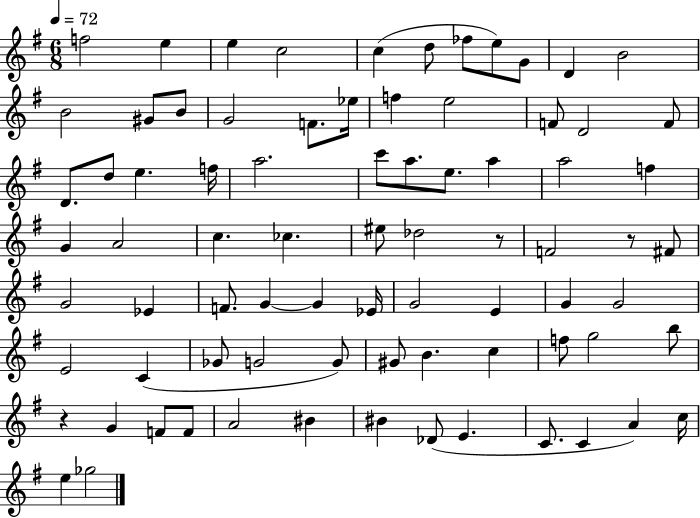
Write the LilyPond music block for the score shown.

{
  \clef treble
  \numericTimeSignature
  \time 6/8
  \key g \major
  \tempo 4 = 72
  f''2 e''4 | e''4 c''2 | c''4( d''8 fes''8 e''8) g'8 | d'4 b'2 | \break b'2 gis'8 b'8 | g'2 f'8. ees''16 | f''4 e''2 | f'8 d'2 f'8 | \break d'8. d''8 e''4. f''16 | a''2. | c'''8 a''8. e''8. a''4 | a''2 f''4 | \break g'4 a'2 | c''4. ces''4. | eis''8 des''2 r8 | f'2 r8 fis'8 | \break g'2 ees'4 | f'8. g'4~ g'4 ees'16 | g'2 e'4 | g'4 g'2 | \break e'2 c'4( | ges'8 g'2 g'8) | gis'8 b'4. c''4 | f''8 g''2 b''8 | \break r4 g'4 f'8 f'8 | a'2 bis'4 | bis'4 des'8( e'4. | c'8. c'4 a'4) c''16 | \break e''4 ges''2 | \bar "|."
}